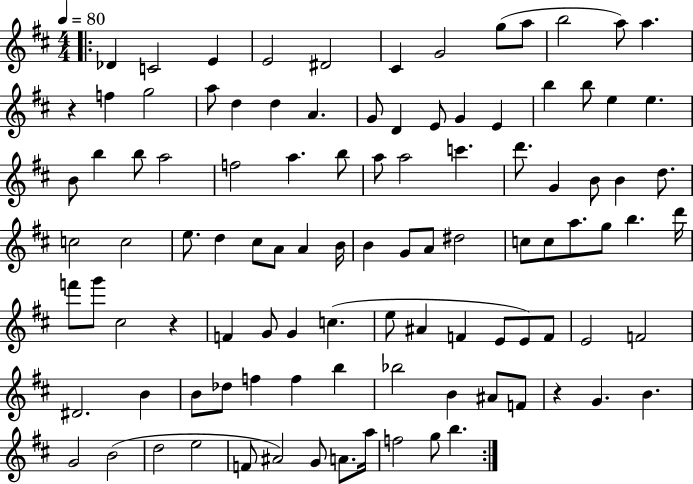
X:1
T:
M:4/4
L:1/8
Q:1/4=80
K:D
|: _D2 =C4 E2 | E4 ^D4 | C2 G4 (g a | b4 a) a3 |
z2 =f2 g4 | a d2 d2 A3 | G D2 E G2 E2 | b2 b e2 e3 |
B b2 b a4 | =f4 a3 b | a a4 =c'3 | d'3/2 G2 B B2 d3/2 |
=c4 =c4 | e3/2 d2 c A A2 B/2 | B2 G A ^d4 | =c =c a3/2 g b3 d'/2 |
=f' g' c4 z2 | =F2 G G2 (=c3 | e ^A2 =F2 E E) =F | E4 =F4 |
^D6 B2 | B _d =f2 =f2 b2 | _b4 =B2 ^A =F | z2 G3 B3 |
G4 (B4 | d4 e4 | =F ^A4) G =A3/2 =a/2 | =f4 g b3 :|